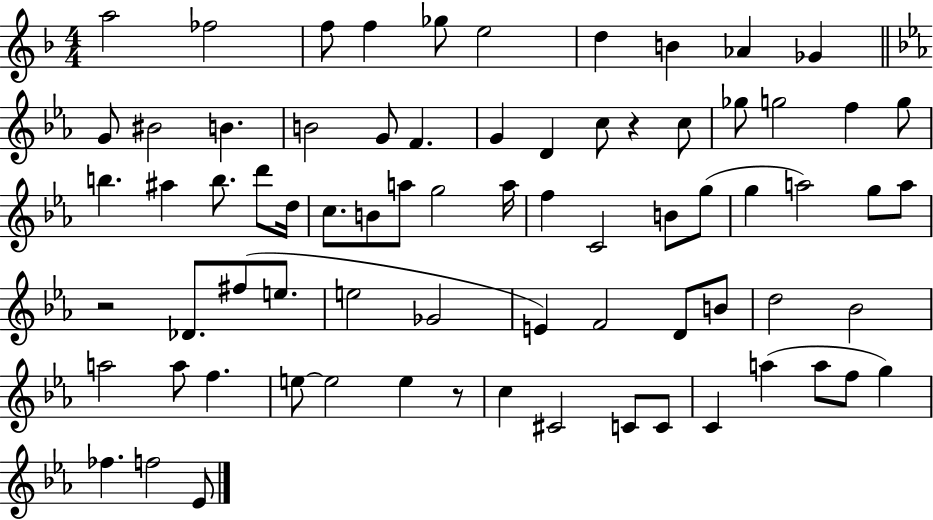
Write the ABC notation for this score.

X:1
T:
M:4/4
L:1/8
K:F
a4 _f4 | f f2 _g e4 | d2 =B2 _A2 _G2 ||
K:Eb
G ^B4 =B3 | =B4 G F3 | G2 D2 c z2 c | _g =g4 f2 =g |
=b3 ^a2 =b3/2 d' d/2 | c3/2 =B =a g4 =a/2 | f2 C4 =B (g | g2 =a4) g =a |
z4 _D3/2 (^f =e3/2 | =e4 _G4 | =E2) F4 D =B | d4 B4 |
=a4 =a f3 | =e- =e4 =e2 z | c2 ^C4 =C =C | C2 (=a2 =a f g2) |
_f3 =f4 E |]